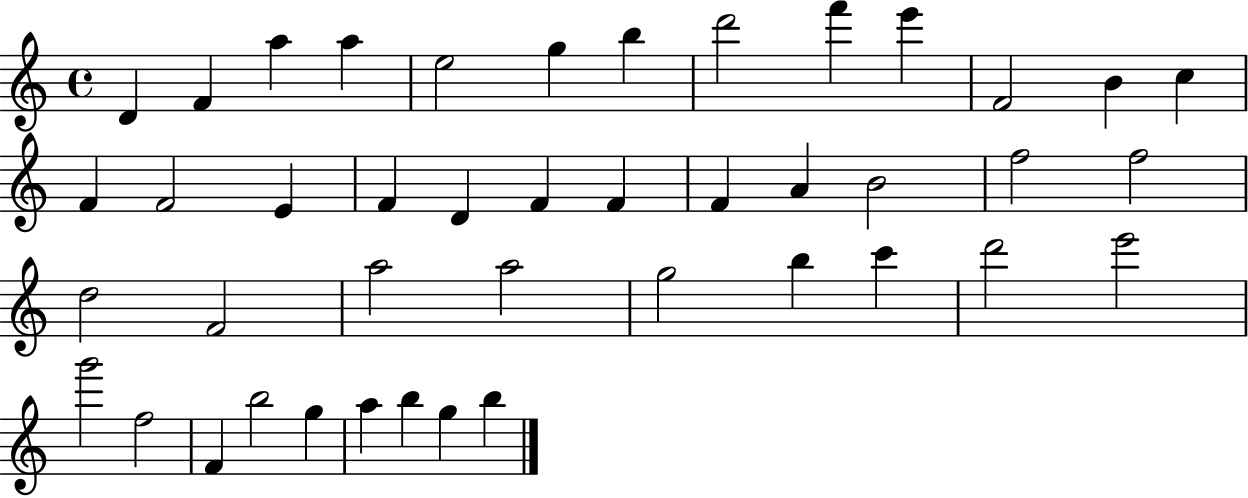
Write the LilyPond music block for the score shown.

{
  \clef treble
  \time 4/4
  \defaultTimeSignature
  \key c \major
  d'4 f'4 a''4 a''4 | e''2 g''4 b''4 | d'''2 f'''4 e'''4 | f'2 b'4 c''4 | \break f'4 f'2 e'4 | f'4 d'4 f'4 f'4 | f'4 a'4 b'2 | f''2 f''2 | \break d''2 f'2 | a''2 a''2 | g''2 b''4 c'''4 | d'''2 e'''2 | \break g'''2 f''2 | f'4 b''2 g''4 | a''4 b''4 g''4 b''4 | \bar "|."
}